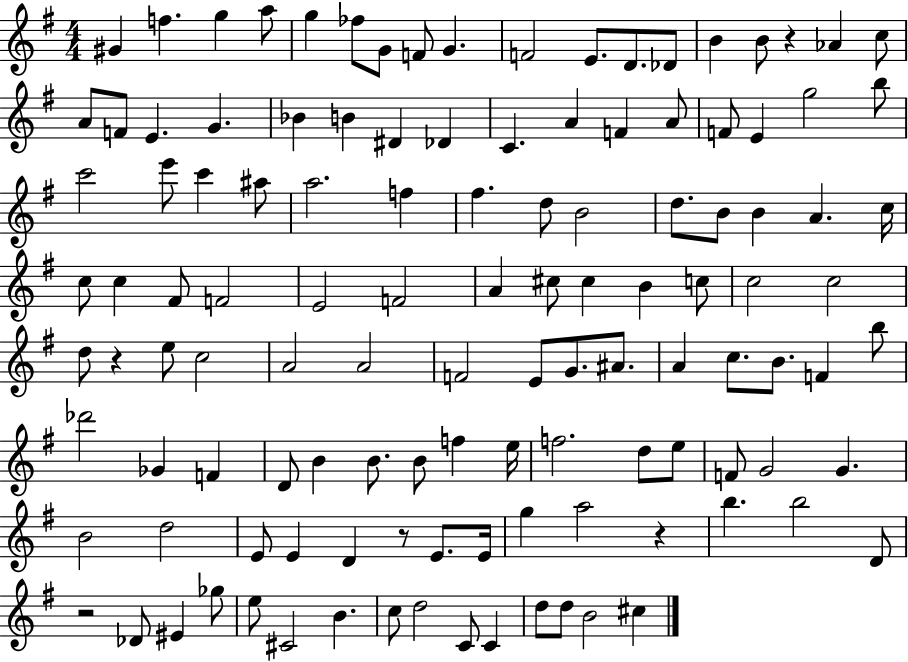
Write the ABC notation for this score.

X:1
T:
M:4/4
L:1/8
K:G
^G2 =f3 =g2 a | g2 _f G =F G3 | =F4 E3/2 D3/2 _D | B2 B z2 _A2 c |
A =F E3 G3 | _B2 =B2 ^D2 _D2 | C3 A2 =F2 A | =F E2 g4 b |
c'4 e' c'2 ^a | a6 =f2 | f3 d B4 | d3/2 B B2 A3 c/2 |
c c2 F =F4 | E4 =F4 | A2 ^c ^c2 B2 =c | c4 c4 |
d z2 e c4 | A4 A4 | =F4 E G3/2 ^A3/2 | A2 c3/2 B3/2 =F2 b |
_d'4 _G2 =F2 | D B2 B3/2 B =f2 e/2 | =f6 d e | =F G4 G3 |
B4 d4 | E E2 D2 z E3/2 E/2 | g2 a4 z2 | b3 b4 D |
z4 _D ^E2 _g | e ^C4 B3 | c d4 C C2 | d d B4 ^c2 |]